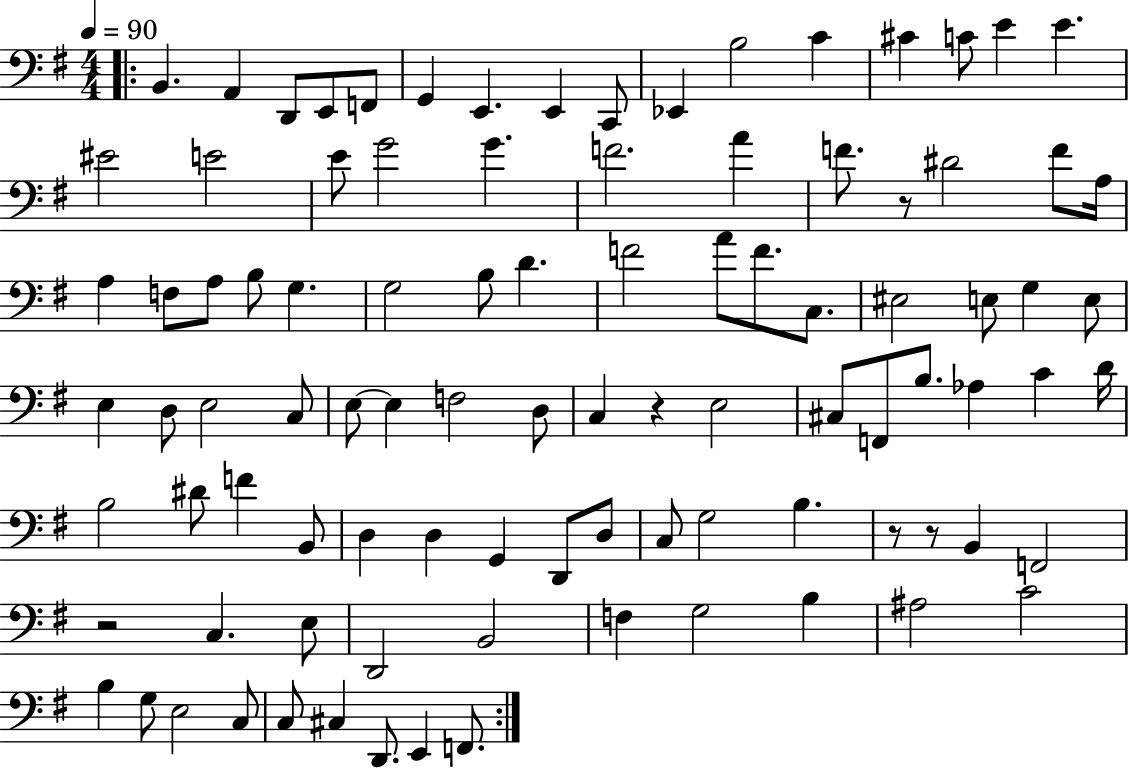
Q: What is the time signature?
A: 4/4